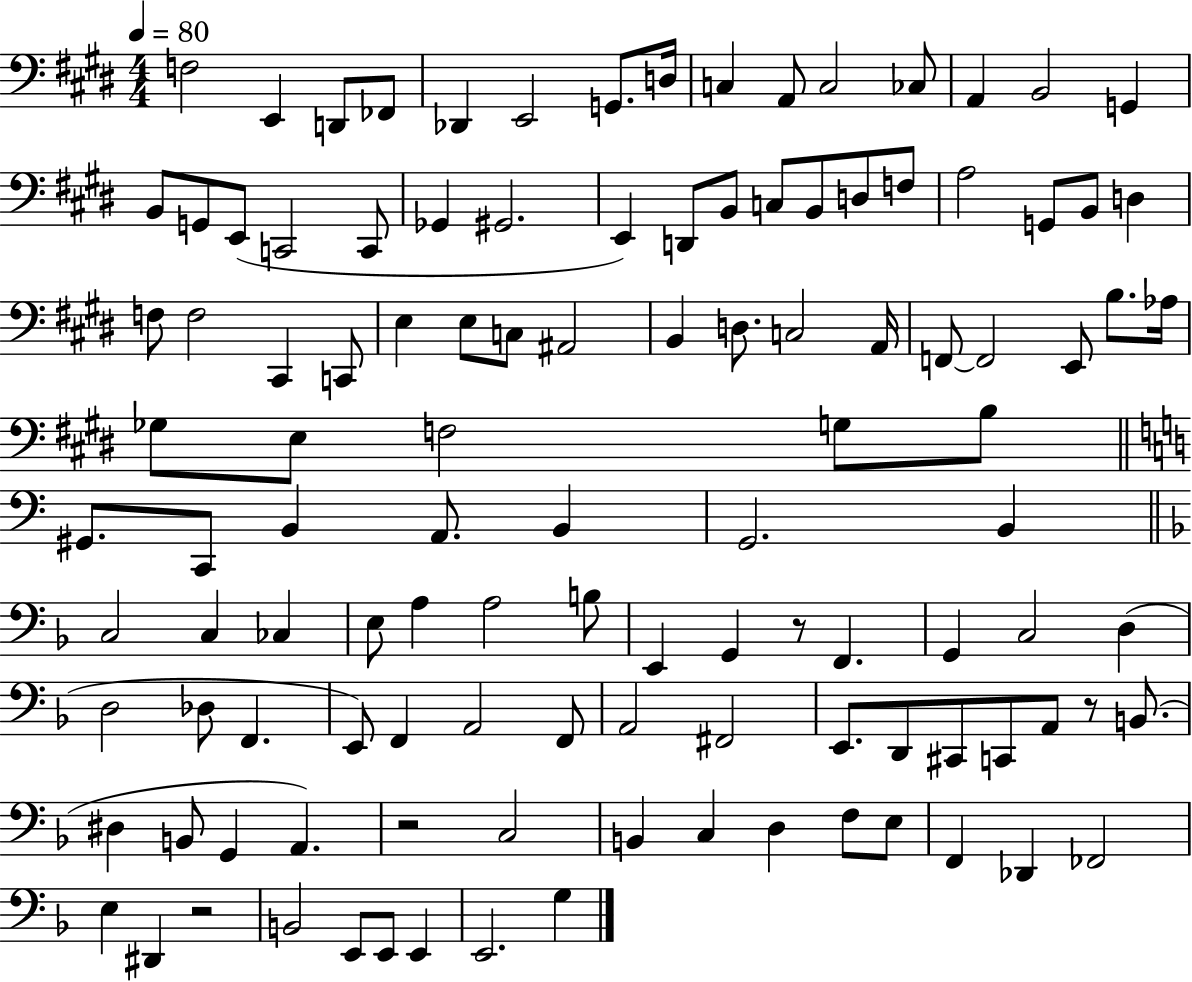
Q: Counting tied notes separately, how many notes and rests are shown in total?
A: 115